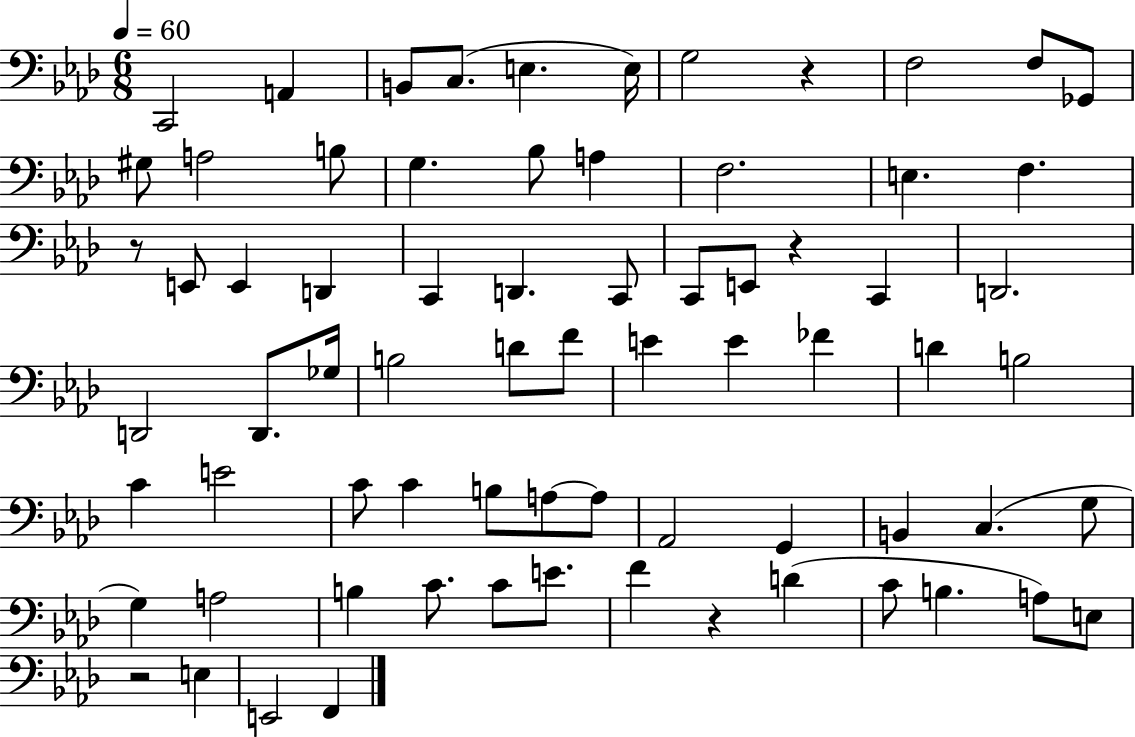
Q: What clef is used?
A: bass